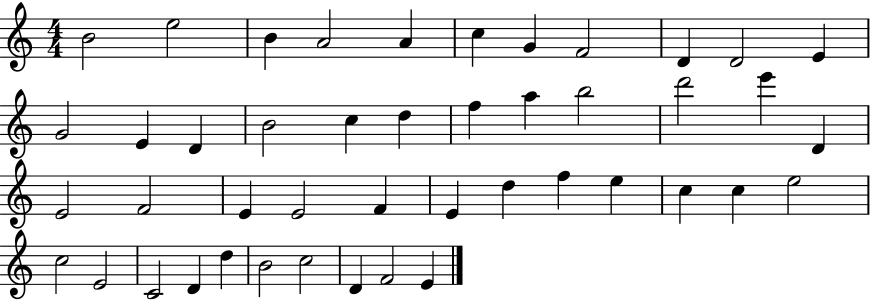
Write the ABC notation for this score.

X:1
T:
M:4/4
L:1/8
K:C
B4 e4 | B2 A4 A2 | c2 G2 F4 | D2 D4 E2 |
G4 E2 D2 | B4 c2 d2 | f2 a2 b4 | d'4 e'2 D2 |
E4 F4 | E2 E4 F2 | E2 d2 f2 e2 | c2 c2 e4 |
c4 E4 | C4 D2 d2 | B4 c4 | D2 F4 E2 |]